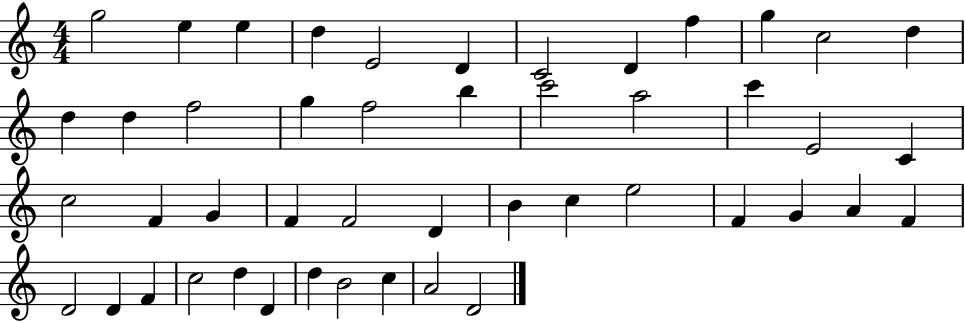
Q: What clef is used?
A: treble